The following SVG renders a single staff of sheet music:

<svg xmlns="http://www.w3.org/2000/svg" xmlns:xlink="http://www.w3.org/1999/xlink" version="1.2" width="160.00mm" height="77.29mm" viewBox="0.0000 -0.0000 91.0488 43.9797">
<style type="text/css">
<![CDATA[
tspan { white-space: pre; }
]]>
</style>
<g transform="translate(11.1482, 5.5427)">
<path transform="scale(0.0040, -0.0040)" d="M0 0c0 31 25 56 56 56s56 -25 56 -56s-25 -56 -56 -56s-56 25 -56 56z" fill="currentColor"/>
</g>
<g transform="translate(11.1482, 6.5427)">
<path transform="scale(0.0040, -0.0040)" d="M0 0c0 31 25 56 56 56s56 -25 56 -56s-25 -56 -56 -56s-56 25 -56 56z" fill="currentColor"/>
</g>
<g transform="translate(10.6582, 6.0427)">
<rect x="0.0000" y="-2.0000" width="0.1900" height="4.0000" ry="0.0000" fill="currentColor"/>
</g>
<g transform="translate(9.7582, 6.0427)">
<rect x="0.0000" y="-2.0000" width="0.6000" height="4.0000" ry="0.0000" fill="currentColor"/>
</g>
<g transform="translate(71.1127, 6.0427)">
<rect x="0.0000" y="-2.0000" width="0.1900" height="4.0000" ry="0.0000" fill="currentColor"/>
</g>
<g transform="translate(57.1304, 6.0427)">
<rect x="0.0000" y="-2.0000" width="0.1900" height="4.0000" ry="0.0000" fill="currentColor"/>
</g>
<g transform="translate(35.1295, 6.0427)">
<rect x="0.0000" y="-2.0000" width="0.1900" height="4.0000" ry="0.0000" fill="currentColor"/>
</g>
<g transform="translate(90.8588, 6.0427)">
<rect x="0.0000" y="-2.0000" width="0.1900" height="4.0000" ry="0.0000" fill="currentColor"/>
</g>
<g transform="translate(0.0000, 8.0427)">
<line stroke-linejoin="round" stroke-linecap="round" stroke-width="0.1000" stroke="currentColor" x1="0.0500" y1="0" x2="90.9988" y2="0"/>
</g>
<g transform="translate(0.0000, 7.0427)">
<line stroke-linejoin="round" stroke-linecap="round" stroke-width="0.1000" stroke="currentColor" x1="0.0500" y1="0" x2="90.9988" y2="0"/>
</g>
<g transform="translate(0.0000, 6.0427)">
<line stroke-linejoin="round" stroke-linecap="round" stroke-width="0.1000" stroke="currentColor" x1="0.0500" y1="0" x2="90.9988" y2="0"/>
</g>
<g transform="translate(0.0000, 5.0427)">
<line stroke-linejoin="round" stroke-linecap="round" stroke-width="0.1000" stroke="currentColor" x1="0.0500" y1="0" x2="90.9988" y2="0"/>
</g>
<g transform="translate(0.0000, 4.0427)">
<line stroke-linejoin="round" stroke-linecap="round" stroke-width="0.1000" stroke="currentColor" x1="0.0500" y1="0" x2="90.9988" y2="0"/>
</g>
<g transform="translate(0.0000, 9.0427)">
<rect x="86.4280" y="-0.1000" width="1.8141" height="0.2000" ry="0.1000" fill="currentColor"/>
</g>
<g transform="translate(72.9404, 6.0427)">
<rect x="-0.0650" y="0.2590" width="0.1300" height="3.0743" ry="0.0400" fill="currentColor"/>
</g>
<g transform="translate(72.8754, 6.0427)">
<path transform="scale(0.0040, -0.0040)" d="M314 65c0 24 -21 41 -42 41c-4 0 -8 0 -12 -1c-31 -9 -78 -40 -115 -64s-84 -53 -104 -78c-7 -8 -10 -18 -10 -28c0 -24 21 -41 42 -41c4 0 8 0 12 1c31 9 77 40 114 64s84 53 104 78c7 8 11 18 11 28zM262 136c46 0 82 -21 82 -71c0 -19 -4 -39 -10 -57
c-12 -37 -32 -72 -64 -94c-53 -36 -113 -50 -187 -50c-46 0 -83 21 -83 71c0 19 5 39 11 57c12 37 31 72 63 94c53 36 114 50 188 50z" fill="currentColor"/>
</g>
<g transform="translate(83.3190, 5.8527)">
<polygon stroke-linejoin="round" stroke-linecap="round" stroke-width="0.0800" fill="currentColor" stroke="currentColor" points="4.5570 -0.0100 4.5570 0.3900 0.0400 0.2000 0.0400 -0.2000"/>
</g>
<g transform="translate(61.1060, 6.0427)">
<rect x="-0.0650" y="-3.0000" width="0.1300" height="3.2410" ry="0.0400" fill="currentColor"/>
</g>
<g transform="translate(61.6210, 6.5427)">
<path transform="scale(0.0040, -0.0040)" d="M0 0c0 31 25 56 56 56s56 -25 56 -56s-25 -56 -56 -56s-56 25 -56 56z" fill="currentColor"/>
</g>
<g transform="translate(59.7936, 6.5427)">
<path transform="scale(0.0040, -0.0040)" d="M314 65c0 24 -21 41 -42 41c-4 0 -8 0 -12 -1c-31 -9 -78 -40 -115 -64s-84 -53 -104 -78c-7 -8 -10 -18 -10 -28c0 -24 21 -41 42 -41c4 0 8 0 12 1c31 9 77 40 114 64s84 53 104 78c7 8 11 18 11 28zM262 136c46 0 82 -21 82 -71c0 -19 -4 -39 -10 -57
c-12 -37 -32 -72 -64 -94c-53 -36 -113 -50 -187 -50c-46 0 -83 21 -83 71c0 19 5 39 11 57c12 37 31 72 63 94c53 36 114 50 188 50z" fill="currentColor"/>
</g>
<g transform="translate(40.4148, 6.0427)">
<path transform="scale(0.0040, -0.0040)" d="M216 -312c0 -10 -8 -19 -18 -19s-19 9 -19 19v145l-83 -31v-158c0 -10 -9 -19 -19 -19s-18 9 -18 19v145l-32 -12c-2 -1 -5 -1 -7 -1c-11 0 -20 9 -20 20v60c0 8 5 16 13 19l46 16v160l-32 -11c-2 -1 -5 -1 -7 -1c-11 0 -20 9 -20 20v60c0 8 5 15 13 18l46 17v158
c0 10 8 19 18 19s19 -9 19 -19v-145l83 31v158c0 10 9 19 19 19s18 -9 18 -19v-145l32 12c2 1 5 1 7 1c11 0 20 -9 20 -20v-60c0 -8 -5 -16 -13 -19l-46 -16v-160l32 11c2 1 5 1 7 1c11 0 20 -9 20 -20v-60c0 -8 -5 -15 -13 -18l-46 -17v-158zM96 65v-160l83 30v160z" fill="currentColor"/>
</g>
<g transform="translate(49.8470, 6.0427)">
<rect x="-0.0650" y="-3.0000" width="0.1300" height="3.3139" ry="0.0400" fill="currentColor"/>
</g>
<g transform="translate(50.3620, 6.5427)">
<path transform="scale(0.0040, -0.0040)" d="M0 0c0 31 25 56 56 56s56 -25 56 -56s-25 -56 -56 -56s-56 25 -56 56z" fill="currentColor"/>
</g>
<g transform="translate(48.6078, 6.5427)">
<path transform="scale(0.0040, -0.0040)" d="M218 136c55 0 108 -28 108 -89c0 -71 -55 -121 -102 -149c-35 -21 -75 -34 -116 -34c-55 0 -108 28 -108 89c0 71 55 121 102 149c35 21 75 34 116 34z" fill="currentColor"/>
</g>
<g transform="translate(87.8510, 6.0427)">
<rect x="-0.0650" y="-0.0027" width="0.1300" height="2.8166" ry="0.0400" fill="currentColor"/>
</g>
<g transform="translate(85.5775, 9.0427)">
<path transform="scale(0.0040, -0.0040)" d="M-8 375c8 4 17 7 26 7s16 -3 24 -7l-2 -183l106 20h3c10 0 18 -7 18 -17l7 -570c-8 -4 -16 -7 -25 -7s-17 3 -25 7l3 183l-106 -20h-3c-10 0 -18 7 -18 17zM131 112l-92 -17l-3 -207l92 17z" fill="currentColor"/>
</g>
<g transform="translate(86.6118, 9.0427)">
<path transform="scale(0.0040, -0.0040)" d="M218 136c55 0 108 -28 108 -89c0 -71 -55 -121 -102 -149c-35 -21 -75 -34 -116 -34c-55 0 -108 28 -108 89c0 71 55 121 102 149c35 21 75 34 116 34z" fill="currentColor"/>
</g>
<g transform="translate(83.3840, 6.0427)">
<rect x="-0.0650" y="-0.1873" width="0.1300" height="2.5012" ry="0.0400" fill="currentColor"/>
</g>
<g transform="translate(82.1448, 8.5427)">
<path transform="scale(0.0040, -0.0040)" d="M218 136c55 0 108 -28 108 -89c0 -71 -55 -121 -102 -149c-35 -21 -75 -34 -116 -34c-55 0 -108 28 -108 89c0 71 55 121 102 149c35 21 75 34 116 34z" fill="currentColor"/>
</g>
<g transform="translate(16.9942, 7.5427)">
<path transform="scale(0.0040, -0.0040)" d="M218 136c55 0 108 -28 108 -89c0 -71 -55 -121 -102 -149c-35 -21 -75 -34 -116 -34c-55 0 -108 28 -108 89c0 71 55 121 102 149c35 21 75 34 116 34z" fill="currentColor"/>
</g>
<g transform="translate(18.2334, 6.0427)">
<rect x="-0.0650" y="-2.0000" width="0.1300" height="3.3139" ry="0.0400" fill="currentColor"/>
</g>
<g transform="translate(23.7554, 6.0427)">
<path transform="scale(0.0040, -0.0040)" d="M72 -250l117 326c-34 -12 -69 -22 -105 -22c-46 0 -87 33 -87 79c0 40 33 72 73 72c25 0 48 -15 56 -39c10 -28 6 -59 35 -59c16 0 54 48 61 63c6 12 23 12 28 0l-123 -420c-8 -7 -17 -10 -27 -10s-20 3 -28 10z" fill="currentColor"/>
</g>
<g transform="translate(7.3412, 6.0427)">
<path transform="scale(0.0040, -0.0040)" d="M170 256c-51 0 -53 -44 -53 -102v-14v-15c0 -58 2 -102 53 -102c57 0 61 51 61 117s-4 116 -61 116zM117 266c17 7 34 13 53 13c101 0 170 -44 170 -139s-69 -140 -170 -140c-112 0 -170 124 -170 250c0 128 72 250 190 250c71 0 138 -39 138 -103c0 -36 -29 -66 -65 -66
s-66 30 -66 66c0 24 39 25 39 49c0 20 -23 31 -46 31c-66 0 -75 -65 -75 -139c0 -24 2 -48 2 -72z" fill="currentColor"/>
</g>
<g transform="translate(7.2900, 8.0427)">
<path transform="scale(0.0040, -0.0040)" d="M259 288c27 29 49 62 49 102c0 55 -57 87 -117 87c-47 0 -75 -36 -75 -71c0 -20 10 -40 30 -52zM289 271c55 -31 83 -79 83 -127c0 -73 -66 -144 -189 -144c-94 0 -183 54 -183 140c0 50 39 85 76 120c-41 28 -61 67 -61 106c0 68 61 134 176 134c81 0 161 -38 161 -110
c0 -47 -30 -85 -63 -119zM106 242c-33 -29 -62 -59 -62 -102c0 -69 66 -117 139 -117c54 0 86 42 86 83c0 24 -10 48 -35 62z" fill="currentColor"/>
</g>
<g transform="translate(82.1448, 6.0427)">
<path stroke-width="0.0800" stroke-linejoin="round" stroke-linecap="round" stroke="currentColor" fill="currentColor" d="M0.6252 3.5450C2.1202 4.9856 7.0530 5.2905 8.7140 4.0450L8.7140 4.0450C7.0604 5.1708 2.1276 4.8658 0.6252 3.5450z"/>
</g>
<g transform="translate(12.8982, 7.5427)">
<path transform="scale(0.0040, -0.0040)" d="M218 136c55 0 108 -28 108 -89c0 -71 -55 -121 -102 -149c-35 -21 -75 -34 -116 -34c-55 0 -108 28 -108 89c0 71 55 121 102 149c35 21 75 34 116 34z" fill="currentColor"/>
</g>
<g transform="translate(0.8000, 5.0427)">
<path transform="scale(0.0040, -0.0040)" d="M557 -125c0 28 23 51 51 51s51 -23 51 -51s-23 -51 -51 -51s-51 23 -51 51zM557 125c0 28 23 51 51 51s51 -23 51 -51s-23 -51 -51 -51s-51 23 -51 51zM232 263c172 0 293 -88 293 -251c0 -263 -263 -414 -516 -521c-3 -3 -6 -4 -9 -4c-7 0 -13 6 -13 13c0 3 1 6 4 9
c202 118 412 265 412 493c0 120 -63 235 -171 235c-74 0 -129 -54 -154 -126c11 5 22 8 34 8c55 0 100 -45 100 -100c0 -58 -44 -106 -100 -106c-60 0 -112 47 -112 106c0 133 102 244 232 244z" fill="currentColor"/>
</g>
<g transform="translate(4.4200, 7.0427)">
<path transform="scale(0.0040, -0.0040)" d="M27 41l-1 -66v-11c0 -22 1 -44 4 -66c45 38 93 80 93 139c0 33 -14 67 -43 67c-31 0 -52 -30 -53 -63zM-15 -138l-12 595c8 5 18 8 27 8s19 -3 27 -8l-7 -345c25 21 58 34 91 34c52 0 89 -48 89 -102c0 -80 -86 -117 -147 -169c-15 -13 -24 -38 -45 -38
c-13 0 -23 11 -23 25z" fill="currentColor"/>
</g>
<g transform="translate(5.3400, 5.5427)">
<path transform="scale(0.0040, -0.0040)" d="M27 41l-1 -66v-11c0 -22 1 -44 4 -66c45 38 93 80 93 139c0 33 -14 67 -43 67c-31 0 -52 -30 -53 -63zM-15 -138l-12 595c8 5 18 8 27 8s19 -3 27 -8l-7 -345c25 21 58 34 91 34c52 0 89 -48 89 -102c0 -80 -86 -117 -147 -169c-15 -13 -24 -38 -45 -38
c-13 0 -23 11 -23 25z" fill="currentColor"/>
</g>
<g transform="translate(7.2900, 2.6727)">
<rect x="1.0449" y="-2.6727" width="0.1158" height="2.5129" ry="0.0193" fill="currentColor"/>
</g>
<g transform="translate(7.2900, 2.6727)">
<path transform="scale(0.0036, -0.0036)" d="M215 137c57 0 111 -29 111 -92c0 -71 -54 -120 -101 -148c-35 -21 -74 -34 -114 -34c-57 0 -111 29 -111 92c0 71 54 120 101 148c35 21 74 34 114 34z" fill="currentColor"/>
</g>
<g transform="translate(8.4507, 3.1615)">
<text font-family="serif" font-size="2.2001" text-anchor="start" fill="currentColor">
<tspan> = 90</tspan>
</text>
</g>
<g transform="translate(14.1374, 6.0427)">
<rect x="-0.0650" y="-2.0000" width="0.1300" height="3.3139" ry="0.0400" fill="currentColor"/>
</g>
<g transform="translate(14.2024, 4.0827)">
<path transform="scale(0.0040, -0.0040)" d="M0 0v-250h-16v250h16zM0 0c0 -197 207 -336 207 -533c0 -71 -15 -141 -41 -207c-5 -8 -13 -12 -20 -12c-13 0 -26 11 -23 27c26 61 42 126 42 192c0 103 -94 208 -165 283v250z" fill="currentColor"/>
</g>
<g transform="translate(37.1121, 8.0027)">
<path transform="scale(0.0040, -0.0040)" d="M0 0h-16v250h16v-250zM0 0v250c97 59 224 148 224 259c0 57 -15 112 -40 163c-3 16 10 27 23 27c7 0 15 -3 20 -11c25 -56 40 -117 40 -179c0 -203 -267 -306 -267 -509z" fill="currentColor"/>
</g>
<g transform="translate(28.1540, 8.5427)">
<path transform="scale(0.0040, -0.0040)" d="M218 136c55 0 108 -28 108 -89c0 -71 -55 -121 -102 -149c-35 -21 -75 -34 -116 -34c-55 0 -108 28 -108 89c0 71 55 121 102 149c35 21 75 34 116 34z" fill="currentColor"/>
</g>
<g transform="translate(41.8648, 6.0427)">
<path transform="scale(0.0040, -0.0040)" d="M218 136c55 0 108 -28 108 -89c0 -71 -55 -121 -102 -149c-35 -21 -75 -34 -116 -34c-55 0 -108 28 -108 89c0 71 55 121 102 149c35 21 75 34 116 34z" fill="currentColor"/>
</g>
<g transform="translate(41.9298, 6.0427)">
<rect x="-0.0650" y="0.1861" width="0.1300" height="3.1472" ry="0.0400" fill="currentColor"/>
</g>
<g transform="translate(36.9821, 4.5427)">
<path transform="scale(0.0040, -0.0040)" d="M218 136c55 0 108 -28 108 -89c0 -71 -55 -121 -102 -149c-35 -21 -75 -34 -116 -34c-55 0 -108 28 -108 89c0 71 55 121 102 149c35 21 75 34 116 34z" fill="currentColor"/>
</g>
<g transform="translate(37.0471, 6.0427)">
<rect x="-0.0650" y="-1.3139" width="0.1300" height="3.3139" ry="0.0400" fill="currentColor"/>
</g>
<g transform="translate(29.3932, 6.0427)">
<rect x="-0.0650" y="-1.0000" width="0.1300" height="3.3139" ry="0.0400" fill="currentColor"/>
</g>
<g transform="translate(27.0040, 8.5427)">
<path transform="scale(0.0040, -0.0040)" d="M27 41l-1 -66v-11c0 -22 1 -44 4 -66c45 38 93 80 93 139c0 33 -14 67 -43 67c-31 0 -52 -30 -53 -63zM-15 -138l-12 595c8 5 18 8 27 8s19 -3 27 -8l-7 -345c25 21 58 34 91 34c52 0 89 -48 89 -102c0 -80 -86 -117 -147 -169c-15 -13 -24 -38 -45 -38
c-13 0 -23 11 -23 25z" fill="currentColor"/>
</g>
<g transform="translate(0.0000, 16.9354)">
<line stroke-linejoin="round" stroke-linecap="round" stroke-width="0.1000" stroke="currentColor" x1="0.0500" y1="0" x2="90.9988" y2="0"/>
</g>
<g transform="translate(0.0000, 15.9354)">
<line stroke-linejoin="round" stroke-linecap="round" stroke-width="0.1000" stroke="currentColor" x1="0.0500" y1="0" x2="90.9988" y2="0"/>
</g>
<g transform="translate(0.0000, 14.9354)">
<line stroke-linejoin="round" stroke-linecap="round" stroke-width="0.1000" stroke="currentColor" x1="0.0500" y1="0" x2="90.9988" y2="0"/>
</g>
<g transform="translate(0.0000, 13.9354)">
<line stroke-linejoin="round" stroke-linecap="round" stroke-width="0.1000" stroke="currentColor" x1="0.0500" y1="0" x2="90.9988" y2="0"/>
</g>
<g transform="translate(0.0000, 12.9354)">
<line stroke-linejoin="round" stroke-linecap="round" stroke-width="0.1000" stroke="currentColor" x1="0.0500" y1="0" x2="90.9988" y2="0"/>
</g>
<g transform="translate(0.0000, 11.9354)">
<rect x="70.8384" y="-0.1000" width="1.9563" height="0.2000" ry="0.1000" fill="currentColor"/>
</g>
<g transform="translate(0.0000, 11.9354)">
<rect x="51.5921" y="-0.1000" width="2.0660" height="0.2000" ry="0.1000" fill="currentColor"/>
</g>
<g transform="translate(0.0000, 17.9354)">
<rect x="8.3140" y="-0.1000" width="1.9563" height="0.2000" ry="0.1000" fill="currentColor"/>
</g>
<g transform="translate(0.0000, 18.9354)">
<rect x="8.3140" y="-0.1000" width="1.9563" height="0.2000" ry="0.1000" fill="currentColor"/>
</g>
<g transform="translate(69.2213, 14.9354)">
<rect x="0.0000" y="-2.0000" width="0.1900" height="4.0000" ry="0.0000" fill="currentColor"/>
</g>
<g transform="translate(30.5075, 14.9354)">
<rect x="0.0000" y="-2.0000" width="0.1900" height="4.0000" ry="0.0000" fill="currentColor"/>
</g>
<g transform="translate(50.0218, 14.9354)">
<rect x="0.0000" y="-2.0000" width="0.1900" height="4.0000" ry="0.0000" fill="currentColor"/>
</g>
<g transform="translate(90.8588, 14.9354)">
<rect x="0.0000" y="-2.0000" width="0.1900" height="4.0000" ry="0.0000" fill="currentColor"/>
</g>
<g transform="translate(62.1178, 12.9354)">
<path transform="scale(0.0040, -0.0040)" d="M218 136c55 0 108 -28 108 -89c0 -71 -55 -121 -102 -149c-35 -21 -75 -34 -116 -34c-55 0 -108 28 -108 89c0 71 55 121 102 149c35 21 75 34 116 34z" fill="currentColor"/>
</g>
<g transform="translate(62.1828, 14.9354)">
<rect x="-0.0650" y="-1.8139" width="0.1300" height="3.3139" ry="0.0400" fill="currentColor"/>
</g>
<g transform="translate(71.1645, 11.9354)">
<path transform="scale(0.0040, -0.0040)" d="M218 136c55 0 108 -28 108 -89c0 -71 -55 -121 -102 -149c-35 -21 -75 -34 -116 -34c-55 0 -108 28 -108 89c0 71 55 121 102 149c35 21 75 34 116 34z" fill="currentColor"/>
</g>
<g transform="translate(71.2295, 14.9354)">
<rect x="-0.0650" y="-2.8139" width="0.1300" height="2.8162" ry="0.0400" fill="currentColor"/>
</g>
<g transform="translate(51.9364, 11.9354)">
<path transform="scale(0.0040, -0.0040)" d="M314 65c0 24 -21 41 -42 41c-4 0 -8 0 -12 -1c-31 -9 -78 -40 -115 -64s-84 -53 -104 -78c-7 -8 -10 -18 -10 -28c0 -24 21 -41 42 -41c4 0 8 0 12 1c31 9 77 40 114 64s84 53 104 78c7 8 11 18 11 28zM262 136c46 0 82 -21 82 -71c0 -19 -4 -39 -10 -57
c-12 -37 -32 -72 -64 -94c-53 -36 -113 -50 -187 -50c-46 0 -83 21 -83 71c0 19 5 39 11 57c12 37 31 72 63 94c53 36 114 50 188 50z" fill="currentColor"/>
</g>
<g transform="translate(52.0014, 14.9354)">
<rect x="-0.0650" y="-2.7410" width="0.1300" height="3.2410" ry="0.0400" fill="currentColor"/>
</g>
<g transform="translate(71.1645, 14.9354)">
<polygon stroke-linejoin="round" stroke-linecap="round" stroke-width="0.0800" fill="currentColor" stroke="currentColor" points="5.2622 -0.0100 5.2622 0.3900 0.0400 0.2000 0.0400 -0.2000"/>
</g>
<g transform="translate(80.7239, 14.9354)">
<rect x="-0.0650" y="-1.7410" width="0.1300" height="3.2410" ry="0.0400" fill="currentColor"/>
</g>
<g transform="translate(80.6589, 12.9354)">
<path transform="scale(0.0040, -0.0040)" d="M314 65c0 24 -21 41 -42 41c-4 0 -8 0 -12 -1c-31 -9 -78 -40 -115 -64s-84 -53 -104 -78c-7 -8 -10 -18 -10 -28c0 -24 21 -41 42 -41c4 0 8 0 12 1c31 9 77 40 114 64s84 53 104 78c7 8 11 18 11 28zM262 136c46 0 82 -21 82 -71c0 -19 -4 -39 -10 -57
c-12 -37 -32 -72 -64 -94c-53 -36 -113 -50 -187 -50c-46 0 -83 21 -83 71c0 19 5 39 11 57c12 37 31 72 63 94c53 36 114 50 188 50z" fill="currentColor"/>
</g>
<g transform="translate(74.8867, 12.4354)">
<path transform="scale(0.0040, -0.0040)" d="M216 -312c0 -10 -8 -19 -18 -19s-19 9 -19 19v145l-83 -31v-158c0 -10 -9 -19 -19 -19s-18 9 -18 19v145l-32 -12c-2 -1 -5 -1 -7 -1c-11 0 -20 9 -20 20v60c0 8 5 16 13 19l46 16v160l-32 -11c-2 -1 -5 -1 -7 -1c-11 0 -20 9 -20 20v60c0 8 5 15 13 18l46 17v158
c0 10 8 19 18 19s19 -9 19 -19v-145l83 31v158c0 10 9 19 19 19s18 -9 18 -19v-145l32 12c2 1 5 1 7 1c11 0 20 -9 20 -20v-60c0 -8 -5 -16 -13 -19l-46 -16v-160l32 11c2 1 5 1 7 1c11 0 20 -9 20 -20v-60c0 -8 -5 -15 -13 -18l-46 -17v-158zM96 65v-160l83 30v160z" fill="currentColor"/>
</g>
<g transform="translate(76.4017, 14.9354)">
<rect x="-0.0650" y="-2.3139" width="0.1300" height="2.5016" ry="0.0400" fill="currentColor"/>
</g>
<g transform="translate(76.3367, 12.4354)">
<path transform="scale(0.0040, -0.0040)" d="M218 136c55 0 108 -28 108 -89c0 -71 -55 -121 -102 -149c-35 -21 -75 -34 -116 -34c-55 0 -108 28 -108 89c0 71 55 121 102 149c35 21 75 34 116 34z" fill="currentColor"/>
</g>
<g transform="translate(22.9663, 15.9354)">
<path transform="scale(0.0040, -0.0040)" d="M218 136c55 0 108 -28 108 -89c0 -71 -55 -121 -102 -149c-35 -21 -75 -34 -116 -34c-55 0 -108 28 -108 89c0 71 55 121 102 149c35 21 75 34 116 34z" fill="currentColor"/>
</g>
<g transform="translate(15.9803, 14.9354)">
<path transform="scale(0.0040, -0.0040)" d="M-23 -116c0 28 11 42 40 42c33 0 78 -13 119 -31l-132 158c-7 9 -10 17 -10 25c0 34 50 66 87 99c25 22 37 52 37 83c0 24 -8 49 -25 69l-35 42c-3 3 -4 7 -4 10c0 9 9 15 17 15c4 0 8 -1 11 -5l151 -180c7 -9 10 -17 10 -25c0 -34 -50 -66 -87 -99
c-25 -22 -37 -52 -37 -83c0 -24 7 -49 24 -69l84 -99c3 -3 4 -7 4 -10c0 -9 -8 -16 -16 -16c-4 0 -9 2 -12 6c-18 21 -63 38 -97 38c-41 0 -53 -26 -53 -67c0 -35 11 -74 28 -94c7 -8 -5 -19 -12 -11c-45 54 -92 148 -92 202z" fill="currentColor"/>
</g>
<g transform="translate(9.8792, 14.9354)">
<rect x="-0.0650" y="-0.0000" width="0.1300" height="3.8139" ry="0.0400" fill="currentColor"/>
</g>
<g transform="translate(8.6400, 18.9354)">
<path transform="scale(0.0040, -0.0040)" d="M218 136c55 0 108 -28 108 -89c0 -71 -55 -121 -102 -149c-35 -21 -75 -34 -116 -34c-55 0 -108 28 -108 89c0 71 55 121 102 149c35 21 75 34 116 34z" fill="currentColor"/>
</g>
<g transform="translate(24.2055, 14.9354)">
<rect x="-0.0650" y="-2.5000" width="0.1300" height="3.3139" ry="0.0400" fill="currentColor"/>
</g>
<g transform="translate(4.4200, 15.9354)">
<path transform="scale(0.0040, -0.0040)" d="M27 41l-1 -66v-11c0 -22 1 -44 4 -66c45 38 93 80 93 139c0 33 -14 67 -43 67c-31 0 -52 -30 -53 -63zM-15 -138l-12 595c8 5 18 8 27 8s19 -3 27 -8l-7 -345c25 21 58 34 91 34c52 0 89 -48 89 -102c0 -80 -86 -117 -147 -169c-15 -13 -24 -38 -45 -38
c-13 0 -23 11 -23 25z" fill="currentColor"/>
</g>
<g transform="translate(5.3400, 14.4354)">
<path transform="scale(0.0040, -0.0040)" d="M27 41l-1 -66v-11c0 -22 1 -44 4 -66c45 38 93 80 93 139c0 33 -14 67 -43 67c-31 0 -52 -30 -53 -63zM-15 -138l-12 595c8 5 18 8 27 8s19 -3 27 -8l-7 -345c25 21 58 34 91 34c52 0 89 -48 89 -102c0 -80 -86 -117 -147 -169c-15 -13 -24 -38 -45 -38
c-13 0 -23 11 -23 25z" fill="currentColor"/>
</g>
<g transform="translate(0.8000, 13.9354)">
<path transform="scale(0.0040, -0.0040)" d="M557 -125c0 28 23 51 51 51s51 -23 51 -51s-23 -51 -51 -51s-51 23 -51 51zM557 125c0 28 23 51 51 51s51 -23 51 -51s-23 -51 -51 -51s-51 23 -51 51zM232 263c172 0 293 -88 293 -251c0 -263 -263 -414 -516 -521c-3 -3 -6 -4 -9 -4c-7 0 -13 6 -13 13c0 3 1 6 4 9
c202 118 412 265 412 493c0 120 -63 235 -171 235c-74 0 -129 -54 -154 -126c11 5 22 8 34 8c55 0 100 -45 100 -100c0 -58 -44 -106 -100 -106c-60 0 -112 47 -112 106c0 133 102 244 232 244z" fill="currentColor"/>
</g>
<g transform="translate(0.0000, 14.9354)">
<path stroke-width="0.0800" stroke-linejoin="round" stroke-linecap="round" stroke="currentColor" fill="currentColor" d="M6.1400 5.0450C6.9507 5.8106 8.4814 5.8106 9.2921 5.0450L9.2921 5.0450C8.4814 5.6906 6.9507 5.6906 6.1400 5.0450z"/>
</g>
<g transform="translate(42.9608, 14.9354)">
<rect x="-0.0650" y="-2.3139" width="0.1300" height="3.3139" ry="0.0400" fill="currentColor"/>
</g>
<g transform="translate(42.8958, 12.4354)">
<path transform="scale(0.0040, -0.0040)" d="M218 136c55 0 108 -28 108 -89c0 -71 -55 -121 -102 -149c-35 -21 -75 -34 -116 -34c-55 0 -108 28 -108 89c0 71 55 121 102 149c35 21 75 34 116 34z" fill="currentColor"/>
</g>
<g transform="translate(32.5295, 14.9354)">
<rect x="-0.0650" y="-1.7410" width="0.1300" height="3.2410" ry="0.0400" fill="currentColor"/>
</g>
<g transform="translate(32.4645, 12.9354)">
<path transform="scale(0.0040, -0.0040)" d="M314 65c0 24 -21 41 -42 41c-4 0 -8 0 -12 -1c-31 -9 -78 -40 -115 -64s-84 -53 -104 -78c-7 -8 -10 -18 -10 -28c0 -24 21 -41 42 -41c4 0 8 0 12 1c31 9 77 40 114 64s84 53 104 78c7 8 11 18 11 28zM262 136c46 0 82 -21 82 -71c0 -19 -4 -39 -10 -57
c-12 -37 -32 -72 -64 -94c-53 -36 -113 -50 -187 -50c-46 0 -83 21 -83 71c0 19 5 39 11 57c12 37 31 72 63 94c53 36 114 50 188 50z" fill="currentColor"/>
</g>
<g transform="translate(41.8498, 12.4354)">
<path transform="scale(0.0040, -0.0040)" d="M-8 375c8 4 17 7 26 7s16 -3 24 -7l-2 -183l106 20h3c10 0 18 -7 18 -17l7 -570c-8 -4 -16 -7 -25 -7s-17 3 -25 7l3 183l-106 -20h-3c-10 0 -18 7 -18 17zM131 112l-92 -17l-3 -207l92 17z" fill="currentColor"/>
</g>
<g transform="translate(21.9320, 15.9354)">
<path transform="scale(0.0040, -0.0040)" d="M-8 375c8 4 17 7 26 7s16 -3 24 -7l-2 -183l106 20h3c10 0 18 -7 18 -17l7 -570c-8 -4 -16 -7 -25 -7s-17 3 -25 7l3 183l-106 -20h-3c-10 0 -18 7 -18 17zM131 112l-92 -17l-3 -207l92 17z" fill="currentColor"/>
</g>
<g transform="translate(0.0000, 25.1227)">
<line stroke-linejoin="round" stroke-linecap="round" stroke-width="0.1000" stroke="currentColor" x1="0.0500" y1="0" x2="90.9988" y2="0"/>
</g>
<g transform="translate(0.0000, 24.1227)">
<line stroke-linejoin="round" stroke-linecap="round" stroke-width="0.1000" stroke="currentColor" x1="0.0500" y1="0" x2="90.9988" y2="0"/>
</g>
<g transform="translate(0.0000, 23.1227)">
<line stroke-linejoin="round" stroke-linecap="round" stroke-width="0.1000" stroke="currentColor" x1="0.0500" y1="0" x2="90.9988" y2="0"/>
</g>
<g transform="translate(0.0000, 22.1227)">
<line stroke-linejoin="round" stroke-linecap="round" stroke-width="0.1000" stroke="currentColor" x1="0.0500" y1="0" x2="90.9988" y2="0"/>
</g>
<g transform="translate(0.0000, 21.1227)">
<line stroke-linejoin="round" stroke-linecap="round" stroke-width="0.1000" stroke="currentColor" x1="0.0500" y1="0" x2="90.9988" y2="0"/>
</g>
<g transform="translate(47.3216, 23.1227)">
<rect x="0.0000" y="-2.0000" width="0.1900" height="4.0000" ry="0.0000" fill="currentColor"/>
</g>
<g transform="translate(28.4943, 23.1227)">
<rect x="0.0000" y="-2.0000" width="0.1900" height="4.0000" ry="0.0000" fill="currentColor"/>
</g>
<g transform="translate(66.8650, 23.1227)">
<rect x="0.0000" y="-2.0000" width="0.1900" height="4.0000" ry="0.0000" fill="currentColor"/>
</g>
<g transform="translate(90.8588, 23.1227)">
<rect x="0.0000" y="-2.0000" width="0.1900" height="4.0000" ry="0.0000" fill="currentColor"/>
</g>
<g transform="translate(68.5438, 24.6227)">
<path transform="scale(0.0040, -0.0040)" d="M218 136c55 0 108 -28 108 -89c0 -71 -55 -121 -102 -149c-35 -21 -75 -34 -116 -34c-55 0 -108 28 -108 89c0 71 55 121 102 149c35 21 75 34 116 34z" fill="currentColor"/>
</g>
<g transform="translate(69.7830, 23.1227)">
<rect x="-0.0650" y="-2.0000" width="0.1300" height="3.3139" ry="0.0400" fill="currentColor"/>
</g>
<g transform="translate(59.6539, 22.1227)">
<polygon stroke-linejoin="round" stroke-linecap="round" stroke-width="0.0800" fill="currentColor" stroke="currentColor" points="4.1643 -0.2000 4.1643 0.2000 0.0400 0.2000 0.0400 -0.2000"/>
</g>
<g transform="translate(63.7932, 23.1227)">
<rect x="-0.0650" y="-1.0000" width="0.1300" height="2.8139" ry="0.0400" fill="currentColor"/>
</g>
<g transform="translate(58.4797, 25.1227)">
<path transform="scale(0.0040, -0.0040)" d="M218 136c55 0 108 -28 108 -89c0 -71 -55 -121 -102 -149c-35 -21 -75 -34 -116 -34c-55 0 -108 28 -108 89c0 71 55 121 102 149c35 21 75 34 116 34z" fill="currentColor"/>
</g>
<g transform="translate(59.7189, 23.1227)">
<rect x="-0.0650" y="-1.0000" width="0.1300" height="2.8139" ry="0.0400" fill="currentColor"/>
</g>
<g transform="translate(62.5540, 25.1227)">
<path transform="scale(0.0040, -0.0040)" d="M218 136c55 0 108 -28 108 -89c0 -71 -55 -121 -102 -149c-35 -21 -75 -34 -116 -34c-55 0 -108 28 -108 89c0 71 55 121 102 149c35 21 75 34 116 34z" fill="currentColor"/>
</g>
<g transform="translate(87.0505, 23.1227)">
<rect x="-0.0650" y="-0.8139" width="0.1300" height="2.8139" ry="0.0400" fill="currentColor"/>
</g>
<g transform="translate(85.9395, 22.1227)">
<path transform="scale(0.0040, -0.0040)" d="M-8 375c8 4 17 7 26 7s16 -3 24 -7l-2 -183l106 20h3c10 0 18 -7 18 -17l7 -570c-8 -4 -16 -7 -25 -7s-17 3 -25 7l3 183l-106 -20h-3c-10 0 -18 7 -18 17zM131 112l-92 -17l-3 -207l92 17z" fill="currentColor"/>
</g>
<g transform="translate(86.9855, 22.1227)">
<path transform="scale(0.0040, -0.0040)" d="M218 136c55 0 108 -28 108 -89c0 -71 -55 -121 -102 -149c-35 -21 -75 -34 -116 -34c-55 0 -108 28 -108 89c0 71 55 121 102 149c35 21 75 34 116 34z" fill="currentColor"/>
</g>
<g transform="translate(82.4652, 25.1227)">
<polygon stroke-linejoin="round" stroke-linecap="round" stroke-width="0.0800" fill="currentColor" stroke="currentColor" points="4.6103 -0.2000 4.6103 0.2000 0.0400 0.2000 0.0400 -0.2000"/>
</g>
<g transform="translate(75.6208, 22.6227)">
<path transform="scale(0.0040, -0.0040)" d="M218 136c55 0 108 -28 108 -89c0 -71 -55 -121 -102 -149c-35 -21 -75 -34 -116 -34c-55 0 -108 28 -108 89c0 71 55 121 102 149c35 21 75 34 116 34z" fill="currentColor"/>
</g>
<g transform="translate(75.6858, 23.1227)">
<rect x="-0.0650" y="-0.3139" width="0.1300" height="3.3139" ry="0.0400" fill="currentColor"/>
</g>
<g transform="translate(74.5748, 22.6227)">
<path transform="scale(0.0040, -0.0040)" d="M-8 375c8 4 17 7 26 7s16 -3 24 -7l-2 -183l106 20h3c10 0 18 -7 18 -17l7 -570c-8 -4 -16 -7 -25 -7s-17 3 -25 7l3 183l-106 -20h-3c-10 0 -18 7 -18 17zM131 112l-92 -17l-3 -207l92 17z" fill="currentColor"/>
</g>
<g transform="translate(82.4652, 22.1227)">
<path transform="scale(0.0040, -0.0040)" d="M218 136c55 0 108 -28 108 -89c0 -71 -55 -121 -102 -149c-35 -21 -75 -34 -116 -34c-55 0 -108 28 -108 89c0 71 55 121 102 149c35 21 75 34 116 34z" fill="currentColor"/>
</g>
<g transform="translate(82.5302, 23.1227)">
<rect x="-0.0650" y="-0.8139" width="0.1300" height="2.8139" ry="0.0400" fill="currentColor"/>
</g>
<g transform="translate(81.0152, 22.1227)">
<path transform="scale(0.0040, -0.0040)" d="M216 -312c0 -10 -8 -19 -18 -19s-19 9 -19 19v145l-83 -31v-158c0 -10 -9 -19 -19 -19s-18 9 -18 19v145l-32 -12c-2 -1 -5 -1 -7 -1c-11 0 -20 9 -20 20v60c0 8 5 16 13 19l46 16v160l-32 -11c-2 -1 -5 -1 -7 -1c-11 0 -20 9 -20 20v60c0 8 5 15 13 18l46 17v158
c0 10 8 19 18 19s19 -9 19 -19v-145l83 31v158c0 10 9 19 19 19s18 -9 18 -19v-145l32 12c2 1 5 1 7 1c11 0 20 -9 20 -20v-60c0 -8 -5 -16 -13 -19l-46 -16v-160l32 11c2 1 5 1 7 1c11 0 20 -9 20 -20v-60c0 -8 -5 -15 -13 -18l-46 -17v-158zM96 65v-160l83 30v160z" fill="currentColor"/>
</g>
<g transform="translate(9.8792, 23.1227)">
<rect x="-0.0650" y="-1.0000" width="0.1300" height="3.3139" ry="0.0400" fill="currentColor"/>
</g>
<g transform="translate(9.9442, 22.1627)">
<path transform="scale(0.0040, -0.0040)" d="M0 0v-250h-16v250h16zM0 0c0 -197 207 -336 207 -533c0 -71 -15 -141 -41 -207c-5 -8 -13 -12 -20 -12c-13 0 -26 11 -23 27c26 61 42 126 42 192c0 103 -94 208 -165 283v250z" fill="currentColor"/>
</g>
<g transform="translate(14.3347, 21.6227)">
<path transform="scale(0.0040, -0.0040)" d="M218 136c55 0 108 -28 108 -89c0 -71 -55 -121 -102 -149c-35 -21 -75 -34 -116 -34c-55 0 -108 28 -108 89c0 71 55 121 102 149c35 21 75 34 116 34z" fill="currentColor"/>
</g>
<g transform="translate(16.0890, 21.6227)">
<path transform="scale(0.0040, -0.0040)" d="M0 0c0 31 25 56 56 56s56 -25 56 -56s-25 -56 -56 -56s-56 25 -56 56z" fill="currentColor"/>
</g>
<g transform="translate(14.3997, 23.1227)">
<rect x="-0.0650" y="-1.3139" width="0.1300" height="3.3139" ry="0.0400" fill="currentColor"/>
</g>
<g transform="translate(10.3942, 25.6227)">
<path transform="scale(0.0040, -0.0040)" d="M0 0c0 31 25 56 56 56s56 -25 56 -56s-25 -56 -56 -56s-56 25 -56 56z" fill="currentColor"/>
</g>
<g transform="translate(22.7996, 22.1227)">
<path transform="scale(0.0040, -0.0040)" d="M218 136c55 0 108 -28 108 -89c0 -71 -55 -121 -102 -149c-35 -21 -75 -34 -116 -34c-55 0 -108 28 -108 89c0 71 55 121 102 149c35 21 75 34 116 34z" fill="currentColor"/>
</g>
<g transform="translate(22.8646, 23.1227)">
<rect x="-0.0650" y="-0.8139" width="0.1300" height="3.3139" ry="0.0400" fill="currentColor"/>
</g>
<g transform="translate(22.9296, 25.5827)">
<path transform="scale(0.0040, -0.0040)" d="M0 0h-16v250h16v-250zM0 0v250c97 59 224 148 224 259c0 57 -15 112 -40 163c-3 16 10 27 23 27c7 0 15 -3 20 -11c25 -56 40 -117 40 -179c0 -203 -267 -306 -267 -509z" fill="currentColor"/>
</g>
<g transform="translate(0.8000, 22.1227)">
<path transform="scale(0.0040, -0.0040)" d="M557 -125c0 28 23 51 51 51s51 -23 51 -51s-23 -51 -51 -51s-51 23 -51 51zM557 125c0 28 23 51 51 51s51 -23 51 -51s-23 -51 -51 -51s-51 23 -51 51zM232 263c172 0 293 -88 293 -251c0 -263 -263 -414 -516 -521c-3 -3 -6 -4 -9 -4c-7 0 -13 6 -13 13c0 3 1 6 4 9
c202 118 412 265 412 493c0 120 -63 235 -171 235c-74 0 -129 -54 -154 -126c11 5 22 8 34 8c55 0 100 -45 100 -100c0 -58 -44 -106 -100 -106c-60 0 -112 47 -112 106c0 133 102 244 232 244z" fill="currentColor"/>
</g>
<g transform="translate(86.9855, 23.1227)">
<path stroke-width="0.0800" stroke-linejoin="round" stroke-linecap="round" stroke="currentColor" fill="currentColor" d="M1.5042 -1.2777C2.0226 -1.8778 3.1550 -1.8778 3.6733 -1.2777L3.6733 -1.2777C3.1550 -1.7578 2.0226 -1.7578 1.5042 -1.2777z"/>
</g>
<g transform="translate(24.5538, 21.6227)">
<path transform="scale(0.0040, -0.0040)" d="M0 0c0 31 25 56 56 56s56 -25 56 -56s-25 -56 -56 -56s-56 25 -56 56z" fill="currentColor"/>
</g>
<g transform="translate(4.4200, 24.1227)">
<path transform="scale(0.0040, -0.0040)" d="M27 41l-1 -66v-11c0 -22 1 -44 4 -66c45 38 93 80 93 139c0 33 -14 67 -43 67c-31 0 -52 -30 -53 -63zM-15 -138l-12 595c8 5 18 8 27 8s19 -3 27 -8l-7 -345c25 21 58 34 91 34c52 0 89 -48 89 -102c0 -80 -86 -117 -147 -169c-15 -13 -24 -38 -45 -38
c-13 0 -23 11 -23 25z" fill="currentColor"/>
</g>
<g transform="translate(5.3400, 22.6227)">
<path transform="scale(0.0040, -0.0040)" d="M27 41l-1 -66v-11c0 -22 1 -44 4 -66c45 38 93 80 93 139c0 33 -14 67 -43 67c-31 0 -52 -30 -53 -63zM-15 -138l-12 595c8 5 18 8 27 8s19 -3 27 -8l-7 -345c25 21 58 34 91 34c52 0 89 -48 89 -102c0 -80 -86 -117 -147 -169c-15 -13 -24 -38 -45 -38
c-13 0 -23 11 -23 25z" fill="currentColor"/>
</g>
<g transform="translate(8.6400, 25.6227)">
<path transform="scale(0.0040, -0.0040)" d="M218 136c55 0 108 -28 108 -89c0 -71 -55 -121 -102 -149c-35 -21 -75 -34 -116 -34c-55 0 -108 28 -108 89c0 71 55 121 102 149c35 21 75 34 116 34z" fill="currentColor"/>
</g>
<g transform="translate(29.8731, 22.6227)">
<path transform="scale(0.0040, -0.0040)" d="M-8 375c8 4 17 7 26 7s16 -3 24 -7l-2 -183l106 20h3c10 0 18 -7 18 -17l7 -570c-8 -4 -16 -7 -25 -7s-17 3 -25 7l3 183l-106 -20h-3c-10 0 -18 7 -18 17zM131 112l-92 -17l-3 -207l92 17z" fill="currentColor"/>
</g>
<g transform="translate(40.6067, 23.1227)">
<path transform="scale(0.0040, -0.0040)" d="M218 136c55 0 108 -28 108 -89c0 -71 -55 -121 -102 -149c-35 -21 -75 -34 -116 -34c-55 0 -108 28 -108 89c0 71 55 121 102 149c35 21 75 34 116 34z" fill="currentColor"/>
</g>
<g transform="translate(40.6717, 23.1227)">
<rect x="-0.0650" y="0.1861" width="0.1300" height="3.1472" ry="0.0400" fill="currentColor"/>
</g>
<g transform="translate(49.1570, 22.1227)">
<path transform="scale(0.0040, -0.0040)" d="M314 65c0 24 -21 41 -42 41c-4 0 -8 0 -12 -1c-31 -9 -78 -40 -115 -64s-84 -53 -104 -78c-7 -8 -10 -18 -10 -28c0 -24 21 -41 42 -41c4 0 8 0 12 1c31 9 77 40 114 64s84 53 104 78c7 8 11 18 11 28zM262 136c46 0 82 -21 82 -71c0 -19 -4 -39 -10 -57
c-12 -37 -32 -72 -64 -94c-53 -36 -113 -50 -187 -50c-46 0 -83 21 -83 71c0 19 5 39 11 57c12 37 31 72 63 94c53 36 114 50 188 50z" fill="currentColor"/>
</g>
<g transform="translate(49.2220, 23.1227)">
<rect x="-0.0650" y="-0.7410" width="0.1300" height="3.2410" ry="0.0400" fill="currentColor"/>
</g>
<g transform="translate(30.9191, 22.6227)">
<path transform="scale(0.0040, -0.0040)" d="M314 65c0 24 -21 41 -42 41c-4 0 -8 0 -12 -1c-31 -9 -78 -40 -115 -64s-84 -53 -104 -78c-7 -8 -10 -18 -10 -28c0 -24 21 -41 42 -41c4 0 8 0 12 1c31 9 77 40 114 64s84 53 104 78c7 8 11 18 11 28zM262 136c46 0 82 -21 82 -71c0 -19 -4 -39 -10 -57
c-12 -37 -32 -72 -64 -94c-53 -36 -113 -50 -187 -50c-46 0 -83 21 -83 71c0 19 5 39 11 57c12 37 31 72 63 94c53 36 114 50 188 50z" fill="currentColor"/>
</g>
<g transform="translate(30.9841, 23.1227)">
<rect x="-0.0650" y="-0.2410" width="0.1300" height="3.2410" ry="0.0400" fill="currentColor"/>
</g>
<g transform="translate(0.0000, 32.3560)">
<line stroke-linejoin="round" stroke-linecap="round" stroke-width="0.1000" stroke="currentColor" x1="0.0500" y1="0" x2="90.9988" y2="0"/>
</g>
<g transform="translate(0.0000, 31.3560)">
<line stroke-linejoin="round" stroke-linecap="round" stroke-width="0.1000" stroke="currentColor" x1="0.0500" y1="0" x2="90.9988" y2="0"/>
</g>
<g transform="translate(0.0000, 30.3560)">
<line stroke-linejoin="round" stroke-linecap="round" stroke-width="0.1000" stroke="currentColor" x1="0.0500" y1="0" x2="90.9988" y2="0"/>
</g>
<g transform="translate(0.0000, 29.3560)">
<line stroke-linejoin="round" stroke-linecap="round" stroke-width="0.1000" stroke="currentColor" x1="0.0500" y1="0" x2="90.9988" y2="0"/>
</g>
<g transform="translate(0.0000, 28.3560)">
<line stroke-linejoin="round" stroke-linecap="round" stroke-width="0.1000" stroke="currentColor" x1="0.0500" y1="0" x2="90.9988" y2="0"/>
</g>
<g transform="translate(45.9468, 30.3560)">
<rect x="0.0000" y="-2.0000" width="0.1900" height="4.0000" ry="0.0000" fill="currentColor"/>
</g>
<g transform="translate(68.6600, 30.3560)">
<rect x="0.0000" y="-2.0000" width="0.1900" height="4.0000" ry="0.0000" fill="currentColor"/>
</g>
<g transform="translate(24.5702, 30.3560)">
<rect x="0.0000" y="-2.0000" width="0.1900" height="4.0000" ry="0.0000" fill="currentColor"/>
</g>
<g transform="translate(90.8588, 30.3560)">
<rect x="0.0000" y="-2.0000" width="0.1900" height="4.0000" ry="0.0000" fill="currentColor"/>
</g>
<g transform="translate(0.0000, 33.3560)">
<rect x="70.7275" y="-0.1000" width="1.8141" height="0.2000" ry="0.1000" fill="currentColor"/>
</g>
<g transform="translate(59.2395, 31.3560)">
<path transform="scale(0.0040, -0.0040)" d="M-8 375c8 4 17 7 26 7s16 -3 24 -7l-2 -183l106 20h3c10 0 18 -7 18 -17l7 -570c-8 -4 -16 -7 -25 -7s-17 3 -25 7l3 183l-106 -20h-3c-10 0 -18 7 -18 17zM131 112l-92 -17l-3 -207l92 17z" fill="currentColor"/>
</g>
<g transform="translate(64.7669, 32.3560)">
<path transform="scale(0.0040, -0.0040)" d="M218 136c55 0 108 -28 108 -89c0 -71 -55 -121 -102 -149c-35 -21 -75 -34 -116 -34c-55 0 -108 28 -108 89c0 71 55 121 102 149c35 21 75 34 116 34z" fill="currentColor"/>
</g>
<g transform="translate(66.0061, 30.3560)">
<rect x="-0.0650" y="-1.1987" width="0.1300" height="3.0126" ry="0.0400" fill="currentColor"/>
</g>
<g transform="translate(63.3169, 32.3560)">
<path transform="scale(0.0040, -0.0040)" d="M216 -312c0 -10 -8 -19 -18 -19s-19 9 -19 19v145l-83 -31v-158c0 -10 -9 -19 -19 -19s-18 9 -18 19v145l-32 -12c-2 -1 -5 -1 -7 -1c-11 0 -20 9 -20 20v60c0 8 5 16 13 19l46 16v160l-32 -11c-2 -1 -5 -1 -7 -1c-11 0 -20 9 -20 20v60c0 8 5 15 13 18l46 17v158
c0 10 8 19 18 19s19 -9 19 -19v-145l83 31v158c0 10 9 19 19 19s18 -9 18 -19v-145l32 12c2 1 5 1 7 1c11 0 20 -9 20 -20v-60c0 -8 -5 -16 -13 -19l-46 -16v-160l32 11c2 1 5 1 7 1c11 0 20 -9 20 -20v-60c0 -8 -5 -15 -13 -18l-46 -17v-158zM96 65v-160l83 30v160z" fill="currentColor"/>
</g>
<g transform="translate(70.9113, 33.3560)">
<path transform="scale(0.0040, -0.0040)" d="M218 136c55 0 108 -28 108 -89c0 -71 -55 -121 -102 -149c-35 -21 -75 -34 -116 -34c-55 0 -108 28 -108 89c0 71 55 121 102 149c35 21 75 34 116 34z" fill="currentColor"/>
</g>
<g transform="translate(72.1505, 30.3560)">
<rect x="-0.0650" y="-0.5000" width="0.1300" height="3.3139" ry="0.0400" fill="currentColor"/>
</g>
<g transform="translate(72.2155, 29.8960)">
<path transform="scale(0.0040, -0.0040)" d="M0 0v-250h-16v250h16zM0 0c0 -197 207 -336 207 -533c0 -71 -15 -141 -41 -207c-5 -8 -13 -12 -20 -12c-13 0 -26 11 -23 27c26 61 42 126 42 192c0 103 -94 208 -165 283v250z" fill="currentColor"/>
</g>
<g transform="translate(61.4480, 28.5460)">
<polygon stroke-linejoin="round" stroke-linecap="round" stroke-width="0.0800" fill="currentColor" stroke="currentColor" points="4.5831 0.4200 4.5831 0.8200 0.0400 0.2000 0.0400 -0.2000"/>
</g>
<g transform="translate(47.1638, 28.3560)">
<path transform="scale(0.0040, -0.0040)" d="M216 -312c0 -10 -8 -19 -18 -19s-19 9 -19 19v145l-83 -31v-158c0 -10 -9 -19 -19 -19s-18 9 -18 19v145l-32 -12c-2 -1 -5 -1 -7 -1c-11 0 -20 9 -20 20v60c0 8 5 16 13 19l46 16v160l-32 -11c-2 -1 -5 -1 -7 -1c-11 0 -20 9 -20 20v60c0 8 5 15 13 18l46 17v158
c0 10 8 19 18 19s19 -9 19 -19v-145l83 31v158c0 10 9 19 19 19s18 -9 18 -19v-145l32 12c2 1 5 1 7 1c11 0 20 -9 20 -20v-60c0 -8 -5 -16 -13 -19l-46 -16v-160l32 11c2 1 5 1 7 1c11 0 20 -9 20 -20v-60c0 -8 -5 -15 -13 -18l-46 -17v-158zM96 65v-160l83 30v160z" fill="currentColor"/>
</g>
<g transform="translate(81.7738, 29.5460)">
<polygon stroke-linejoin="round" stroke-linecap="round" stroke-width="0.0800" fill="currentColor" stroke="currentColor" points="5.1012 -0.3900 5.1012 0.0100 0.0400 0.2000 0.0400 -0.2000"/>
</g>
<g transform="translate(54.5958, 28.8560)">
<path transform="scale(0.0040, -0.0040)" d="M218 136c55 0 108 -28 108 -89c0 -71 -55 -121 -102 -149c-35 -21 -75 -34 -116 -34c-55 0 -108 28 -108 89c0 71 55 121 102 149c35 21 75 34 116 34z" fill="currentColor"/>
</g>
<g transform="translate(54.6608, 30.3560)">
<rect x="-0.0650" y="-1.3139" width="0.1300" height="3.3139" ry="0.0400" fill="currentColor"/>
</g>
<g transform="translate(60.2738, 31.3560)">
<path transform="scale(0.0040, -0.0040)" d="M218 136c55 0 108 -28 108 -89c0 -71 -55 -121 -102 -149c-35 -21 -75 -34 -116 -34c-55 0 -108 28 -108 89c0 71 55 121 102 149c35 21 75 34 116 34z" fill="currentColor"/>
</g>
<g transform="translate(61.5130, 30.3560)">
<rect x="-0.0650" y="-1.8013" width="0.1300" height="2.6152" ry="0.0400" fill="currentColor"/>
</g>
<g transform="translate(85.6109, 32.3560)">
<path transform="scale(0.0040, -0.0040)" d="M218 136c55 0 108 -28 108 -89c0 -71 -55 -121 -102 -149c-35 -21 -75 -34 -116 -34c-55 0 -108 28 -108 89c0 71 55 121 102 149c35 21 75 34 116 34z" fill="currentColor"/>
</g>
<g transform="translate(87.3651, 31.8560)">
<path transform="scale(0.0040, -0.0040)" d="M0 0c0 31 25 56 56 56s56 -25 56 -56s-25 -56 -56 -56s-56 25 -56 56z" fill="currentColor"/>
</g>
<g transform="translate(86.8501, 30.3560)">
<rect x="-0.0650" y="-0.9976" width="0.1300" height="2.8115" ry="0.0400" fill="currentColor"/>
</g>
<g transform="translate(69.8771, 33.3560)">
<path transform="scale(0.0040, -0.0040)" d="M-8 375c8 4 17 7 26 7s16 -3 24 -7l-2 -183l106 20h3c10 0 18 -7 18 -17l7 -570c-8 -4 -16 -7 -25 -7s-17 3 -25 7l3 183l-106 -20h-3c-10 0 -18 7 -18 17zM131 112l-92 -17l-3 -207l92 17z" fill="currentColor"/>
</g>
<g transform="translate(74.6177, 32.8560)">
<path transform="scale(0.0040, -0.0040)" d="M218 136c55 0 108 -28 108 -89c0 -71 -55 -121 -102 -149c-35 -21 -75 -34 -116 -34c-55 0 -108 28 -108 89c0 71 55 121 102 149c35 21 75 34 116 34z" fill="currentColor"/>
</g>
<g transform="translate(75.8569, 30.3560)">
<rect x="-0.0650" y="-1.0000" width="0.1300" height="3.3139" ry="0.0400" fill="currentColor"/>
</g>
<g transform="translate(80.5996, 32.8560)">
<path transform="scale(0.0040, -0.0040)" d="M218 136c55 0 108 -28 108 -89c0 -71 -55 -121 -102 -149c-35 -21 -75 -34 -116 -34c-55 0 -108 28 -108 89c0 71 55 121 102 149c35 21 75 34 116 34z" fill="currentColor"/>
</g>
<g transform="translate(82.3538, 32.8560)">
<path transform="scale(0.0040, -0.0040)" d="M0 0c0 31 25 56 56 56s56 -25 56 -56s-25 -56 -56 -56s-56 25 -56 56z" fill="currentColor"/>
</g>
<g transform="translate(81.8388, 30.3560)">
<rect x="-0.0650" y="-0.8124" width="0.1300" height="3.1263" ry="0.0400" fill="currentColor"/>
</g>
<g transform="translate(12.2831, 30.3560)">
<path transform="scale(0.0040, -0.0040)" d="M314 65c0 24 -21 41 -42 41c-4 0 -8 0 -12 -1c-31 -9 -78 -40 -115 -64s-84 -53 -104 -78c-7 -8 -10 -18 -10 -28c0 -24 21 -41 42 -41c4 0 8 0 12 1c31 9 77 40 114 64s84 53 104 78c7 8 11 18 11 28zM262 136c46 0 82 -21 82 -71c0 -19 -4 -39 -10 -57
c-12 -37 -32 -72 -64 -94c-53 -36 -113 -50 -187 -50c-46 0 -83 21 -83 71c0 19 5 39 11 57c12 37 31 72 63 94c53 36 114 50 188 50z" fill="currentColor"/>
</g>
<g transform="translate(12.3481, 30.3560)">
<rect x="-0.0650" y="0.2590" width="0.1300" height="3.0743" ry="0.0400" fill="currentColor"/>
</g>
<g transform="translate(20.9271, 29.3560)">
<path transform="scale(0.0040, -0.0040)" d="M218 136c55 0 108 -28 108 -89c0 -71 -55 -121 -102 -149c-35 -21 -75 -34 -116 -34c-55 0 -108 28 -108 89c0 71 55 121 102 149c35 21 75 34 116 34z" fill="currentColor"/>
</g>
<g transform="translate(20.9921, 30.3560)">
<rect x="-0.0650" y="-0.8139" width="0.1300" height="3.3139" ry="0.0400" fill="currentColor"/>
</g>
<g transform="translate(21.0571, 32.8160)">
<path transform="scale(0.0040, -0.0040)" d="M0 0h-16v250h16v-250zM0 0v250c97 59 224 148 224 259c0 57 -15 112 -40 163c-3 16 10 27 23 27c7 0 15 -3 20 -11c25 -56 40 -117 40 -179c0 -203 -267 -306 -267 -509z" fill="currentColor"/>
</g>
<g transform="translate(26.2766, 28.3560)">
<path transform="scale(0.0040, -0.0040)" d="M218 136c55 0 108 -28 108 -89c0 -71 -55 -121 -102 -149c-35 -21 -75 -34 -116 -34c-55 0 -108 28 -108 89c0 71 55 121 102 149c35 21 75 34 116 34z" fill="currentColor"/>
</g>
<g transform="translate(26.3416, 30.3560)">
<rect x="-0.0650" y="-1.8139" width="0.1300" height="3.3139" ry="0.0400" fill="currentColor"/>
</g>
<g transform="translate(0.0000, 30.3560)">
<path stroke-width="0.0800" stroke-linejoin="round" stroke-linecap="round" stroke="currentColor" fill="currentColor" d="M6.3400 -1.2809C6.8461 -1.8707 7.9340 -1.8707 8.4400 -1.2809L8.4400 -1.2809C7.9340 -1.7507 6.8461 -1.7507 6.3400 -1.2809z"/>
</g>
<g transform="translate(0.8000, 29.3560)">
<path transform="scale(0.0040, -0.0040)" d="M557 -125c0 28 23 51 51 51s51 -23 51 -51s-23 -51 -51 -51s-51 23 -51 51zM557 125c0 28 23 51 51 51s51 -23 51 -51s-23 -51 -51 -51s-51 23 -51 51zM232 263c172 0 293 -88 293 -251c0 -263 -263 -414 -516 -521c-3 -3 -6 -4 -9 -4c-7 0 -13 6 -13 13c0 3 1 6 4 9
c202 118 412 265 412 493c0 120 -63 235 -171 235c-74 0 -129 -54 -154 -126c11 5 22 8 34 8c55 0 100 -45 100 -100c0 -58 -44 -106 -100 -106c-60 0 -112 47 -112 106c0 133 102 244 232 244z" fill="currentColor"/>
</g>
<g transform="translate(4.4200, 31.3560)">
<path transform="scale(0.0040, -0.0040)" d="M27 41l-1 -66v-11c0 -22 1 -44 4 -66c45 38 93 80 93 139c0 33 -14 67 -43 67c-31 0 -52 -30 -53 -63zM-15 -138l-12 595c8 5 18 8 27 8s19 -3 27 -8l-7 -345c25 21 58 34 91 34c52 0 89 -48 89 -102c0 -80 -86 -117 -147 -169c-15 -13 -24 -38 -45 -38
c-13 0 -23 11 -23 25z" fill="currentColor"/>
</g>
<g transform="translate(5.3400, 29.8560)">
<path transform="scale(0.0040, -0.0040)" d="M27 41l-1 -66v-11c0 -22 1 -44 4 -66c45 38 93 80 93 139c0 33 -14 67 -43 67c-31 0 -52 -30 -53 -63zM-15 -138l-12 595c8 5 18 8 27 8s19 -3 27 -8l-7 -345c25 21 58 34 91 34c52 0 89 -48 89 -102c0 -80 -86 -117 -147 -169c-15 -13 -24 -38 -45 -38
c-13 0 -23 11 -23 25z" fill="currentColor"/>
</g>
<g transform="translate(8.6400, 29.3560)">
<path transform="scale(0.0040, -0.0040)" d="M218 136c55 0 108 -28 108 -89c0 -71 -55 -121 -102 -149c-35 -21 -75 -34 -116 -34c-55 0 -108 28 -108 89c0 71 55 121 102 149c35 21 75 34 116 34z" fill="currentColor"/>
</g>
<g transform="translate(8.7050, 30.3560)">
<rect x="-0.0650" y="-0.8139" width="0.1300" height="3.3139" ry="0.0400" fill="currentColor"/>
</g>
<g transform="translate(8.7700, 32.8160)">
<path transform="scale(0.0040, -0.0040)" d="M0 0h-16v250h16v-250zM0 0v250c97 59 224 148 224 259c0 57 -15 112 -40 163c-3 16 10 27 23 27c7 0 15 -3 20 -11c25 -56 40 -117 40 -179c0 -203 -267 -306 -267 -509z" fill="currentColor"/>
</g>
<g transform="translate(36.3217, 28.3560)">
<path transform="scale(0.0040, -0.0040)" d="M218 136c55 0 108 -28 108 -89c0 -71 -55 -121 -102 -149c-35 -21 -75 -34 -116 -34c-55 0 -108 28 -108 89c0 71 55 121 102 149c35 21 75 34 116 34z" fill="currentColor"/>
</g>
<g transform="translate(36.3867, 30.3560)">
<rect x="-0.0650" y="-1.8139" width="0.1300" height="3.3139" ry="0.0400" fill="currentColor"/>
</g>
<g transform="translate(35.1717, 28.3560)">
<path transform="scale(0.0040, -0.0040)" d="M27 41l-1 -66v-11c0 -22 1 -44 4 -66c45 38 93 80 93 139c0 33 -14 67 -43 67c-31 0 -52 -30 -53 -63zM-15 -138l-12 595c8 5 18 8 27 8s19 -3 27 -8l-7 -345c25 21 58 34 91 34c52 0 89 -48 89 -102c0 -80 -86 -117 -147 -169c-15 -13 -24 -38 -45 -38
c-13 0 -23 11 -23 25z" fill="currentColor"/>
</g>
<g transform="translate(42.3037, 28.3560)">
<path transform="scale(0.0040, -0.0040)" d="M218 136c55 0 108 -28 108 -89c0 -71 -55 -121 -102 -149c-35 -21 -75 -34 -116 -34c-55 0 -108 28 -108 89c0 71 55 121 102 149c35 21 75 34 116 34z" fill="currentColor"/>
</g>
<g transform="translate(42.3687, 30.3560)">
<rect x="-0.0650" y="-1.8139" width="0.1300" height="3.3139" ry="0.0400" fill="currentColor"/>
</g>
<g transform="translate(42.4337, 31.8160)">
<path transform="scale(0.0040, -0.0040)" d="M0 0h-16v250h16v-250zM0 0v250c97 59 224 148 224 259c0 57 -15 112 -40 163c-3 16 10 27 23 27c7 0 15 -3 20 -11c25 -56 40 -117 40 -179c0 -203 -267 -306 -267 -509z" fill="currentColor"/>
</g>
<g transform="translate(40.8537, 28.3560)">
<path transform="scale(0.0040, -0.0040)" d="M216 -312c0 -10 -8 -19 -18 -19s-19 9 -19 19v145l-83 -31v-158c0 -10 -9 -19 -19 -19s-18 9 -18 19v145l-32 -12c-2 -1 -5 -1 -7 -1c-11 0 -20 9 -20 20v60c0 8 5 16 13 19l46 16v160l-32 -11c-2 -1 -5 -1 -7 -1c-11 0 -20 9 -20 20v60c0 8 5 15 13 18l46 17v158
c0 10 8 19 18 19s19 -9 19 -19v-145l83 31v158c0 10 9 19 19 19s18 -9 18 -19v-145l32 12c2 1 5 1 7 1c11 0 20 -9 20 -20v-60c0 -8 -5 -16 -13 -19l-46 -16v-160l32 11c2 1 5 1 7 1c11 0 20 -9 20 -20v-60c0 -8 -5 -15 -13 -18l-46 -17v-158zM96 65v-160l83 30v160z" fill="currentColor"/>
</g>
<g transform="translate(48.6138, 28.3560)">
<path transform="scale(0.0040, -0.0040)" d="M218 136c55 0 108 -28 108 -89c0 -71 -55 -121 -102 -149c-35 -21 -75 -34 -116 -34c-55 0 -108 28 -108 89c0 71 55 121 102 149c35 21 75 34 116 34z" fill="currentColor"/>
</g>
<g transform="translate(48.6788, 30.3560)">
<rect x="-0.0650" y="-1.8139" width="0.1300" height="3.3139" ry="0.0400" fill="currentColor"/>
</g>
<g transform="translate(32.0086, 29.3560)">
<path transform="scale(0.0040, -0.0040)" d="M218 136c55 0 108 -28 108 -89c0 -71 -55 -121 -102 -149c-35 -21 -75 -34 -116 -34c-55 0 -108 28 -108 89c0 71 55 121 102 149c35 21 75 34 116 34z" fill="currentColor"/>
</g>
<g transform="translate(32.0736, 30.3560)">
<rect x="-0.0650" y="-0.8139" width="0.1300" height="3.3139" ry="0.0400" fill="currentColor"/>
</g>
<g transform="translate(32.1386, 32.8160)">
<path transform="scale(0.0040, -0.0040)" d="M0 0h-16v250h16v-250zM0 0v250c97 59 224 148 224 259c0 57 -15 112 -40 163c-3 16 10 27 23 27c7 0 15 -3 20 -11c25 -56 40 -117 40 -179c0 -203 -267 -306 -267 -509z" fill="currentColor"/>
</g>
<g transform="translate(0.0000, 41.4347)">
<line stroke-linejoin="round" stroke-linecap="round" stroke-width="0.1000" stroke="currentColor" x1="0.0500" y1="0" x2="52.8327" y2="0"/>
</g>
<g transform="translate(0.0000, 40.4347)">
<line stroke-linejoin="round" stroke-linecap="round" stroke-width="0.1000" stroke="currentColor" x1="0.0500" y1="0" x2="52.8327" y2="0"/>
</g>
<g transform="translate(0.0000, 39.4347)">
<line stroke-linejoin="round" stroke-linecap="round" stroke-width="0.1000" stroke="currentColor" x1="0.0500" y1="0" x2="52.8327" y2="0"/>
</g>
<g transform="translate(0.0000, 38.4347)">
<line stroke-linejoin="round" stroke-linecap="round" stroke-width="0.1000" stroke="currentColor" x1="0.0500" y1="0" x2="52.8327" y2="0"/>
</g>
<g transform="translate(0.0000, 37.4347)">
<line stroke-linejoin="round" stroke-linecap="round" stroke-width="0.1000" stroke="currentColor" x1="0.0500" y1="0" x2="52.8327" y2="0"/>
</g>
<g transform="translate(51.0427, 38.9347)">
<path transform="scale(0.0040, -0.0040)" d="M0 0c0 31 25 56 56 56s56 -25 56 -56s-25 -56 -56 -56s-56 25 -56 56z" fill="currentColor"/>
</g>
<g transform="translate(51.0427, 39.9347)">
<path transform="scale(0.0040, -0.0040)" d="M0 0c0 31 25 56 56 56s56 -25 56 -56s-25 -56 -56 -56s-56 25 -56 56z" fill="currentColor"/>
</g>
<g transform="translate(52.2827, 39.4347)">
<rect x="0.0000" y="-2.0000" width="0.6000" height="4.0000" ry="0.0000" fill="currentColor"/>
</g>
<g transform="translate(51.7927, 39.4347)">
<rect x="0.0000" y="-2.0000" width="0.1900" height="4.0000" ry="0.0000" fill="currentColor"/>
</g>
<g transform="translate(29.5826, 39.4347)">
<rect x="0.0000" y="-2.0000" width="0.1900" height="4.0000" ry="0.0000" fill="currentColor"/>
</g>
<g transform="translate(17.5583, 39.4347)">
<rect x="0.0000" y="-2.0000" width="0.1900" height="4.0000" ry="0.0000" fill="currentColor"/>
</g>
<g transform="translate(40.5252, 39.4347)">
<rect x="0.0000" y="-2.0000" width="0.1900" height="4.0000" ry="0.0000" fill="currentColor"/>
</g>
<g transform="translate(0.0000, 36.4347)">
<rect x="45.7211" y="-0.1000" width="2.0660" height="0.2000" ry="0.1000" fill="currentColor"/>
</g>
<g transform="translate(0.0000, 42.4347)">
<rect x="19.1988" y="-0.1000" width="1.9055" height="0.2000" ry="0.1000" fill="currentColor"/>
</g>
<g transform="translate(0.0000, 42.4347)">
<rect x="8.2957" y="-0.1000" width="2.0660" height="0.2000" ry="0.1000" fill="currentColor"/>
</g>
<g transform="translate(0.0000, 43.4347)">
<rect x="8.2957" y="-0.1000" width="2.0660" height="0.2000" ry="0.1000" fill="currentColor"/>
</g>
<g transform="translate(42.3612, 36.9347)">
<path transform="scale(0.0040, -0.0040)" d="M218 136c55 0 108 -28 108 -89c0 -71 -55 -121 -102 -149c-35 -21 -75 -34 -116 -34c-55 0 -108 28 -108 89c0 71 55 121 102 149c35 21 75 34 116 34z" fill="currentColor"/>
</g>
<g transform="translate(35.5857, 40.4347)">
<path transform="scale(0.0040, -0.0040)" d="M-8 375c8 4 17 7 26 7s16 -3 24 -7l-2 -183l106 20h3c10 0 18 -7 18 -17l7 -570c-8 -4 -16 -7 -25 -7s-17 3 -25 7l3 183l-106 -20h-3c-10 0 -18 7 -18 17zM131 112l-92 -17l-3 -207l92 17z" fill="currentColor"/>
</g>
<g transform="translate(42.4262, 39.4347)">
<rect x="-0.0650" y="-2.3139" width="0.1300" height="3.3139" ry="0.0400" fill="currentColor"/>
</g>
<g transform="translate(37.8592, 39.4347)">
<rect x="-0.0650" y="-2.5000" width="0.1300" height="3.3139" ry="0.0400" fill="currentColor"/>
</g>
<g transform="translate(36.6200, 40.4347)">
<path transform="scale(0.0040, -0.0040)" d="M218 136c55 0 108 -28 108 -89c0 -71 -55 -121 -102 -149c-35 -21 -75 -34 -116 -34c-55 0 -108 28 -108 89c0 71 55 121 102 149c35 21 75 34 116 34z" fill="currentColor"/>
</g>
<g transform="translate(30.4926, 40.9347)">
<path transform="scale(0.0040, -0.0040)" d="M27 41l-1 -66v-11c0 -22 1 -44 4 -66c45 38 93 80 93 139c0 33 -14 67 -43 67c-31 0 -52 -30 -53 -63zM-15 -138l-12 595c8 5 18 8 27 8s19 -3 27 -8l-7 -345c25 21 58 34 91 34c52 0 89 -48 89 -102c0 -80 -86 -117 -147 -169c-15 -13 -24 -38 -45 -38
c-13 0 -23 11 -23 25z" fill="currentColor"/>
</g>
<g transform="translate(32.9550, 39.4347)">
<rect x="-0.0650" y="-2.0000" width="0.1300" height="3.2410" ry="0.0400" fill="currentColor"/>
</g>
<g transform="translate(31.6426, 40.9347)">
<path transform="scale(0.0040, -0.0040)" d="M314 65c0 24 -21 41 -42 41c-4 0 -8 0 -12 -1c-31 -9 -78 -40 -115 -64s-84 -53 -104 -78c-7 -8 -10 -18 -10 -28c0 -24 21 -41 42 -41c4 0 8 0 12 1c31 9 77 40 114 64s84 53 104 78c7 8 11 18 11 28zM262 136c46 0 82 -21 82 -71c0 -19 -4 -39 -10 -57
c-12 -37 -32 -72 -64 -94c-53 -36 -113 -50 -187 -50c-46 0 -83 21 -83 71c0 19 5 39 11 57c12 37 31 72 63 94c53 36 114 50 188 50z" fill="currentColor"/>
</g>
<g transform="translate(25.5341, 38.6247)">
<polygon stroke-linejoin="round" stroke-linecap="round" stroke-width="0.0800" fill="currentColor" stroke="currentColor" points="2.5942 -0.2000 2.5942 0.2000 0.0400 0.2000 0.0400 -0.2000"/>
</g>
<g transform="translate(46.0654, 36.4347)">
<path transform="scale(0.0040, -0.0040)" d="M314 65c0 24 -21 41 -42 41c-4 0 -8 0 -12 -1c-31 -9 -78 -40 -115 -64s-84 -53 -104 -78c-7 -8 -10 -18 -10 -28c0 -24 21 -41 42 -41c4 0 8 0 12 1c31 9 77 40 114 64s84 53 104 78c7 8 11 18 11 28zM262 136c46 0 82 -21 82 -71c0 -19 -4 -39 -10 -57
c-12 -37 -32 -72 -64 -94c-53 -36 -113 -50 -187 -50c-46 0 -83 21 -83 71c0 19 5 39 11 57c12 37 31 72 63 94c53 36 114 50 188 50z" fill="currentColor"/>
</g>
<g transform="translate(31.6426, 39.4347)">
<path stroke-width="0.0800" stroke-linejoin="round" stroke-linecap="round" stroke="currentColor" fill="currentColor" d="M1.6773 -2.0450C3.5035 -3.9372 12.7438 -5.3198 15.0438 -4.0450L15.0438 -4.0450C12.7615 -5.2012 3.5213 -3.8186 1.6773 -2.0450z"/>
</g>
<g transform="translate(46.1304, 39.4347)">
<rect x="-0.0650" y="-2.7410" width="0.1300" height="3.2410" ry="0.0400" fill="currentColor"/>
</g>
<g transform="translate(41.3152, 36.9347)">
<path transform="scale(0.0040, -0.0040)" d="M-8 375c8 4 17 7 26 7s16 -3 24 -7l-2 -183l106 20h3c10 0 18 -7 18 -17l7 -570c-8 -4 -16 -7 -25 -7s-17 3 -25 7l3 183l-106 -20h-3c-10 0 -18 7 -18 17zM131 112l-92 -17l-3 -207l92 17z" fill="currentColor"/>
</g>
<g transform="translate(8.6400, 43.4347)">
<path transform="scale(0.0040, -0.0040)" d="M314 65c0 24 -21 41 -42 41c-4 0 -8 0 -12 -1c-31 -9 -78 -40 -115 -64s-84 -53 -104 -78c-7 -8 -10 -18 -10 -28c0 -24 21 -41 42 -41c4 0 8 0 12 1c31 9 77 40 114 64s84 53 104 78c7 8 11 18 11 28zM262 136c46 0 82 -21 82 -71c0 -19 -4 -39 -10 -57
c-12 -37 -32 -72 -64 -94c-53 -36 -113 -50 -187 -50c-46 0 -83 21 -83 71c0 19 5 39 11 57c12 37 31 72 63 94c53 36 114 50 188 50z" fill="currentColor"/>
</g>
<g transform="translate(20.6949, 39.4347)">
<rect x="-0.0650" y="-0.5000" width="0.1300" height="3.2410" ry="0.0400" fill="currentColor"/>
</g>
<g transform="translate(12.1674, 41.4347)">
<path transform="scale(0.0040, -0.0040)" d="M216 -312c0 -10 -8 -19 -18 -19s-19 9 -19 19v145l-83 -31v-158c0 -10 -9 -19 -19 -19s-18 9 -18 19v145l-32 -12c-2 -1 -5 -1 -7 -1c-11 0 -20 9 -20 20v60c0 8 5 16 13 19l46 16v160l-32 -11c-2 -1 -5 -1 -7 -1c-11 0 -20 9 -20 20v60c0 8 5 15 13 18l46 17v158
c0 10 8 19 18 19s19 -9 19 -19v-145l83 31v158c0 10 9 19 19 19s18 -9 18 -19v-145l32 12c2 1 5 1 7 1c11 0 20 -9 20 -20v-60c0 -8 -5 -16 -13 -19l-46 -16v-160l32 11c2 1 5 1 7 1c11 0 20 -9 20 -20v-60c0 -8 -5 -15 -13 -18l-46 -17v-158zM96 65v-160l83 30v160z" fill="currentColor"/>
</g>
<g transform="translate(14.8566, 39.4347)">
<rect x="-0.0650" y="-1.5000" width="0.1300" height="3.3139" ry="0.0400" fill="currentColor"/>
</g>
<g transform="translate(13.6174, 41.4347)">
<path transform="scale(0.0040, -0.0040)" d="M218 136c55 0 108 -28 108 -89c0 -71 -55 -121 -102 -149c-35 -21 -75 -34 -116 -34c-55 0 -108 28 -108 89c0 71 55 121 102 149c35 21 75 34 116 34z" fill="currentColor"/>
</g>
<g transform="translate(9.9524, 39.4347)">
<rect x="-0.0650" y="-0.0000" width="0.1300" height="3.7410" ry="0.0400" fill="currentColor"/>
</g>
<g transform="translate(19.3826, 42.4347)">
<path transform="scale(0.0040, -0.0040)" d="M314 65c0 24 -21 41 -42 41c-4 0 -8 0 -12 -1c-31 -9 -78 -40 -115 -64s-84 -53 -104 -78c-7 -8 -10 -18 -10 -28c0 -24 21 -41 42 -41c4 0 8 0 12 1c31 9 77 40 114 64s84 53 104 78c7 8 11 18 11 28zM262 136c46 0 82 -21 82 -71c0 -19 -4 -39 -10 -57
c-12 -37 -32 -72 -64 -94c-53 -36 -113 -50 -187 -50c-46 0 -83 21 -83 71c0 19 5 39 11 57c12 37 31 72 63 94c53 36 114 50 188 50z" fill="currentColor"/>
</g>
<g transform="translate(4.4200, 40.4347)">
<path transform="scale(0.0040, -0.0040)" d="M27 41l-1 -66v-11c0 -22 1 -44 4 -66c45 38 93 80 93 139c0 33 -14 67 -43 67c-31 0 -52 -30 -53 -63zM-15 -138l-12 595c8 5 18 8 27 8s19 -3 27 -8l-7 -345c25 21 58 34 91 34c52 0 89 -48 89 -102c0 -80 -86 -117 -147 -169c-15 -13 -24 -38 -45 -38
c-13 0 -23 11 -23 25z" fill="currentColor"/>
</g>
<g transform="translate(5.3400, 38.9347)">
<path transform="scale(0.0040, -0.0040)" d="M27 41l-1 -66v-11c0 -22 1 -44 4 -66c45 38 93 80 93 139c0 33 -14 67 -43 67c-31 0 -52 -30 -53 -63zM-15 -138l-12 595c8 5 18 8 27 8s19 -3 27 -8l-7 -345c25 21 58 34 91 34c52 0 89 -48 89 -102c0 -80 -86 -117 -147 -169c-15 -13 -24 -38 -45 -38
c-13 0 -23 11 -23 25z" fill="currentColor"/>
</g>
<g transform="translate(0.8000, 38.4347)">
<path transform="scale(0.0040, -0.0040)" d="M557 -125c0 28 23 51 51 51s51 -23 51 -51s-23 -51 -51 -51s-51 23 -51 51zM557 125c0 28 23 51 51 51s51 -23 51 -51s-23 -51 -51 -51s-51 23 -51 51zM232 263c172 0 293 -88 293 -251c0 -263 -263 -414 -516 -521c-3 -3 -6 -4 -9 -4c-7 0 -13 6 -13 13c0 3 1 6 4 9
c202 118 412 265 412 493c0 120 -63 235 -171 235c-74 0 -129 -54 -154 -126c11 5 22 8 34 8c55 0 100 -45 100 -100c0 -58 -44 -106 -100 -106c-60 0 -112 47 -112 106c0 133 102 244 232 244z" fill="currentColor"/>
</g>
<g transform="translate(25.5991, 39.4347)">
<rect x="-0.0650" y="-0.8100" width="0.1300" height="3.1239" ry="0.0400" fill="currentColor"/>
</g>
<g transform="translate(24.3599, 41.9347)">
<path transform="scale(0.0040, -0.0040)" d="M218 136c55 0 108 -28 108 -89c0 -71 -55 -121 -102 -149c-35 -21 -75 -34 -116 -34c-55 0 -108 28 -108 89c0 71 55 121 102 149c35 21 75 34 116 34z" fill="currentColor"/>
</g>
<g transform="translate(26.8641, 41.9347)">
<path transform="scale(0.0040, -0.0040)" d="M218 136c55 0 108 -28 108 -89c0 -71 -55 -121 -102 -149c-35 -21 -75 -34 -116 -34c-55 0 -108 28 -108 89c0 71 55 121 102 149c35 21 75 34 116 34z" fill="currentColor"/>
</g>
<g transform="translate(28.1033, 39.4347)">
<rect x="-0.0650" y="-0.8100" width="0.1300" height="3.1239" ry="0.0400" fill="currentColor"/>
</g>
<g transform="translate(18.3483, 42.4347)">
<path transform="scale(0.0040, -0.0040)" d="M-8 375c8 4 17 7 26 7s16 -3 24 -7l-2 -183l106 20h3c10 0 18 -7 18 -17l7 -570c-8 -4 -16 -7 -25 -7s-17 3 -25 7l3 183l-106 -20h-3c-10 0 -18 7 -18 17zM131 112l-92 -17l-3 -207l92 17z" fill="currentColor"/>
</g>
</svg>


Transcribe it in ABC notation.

X:1
T:
M:6/8
L:1/8
Q:1/4=90
K:Bb clef=bass
|: A,, A,,2 z _F,,2 | G, ^D,2 C,3 | C,6 | D,4 (F,, =E,, |
C,,2) z2 =B,,2 | A,4 =B,2 | C4 A,2 | C ^B, A,4 |
F,,3/2 G,3 F,3/2 | =E,4 D,2 | F,4 G,, G,, | A,,2 =E,2 ^F, =F,- |
F, D,4 F, | A,2 F, _A,2 ^A, | ^A,2 G,2 =B,, ^G,, | =E,, F,,2 F,,3/2 G,,3/2 |
C,,4 ^G,,2 | =E,,4 F,, F,, | (_A,,4 =B,,2 | =B,2 C4) :|